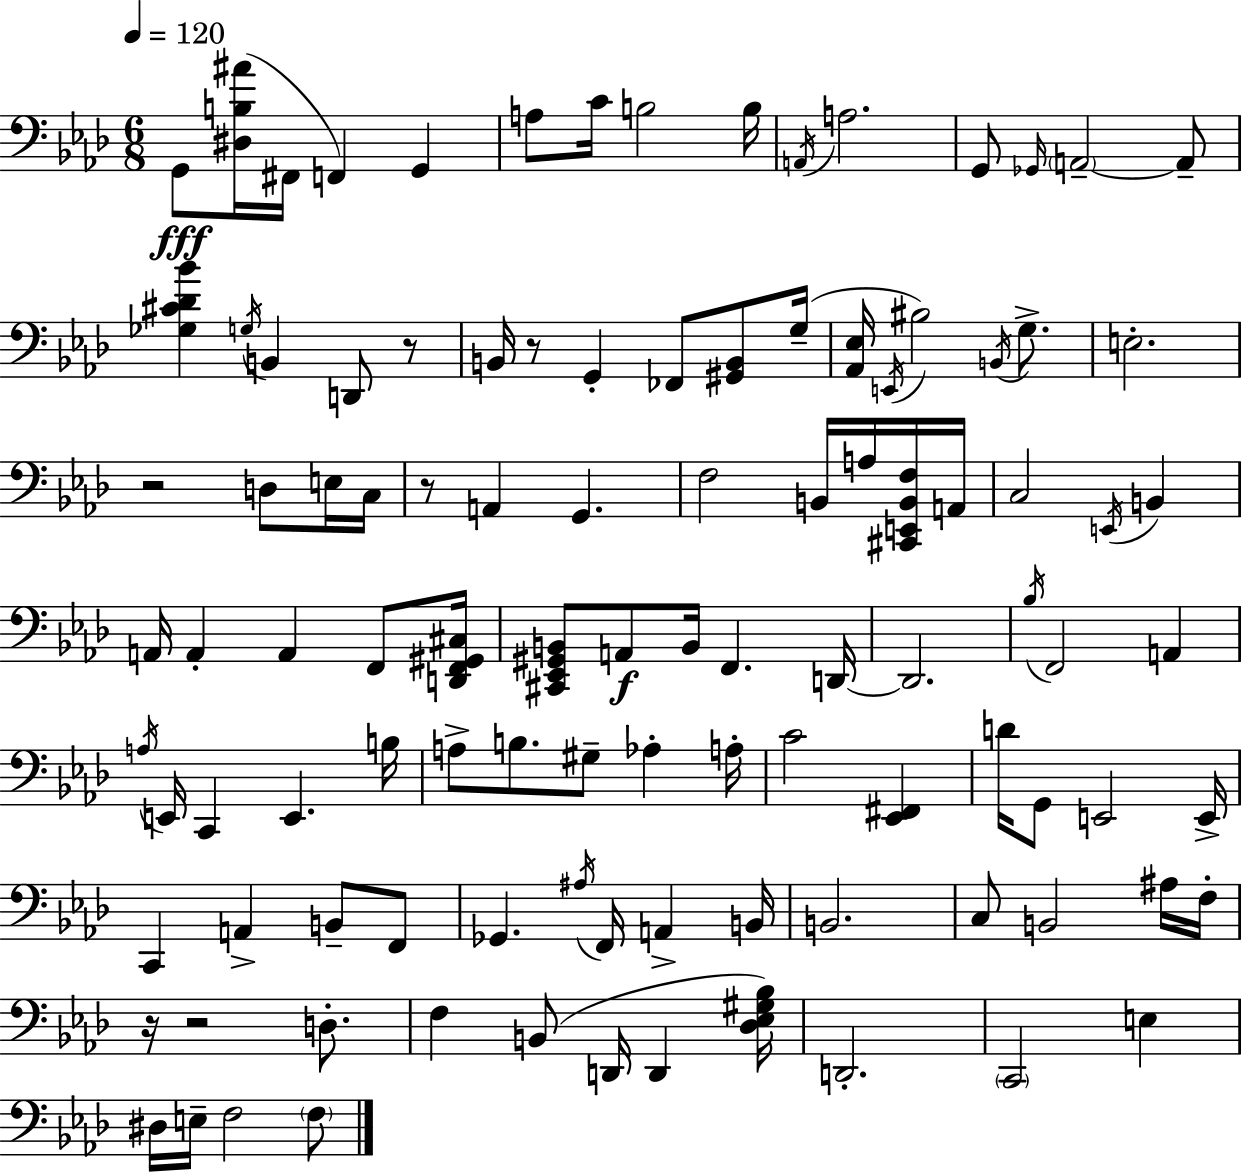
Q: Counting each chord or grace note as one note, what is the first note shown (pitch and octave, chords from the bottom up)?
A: G2